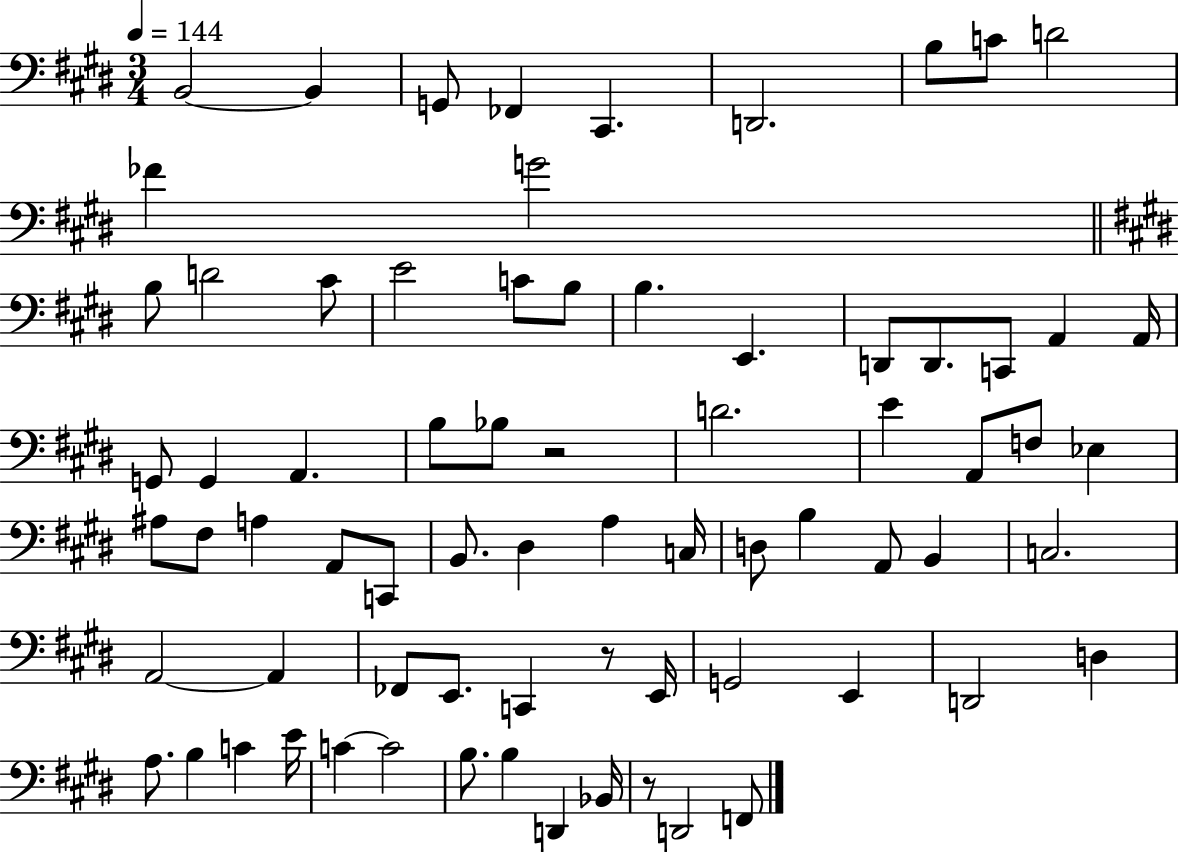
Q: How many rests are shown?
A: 3